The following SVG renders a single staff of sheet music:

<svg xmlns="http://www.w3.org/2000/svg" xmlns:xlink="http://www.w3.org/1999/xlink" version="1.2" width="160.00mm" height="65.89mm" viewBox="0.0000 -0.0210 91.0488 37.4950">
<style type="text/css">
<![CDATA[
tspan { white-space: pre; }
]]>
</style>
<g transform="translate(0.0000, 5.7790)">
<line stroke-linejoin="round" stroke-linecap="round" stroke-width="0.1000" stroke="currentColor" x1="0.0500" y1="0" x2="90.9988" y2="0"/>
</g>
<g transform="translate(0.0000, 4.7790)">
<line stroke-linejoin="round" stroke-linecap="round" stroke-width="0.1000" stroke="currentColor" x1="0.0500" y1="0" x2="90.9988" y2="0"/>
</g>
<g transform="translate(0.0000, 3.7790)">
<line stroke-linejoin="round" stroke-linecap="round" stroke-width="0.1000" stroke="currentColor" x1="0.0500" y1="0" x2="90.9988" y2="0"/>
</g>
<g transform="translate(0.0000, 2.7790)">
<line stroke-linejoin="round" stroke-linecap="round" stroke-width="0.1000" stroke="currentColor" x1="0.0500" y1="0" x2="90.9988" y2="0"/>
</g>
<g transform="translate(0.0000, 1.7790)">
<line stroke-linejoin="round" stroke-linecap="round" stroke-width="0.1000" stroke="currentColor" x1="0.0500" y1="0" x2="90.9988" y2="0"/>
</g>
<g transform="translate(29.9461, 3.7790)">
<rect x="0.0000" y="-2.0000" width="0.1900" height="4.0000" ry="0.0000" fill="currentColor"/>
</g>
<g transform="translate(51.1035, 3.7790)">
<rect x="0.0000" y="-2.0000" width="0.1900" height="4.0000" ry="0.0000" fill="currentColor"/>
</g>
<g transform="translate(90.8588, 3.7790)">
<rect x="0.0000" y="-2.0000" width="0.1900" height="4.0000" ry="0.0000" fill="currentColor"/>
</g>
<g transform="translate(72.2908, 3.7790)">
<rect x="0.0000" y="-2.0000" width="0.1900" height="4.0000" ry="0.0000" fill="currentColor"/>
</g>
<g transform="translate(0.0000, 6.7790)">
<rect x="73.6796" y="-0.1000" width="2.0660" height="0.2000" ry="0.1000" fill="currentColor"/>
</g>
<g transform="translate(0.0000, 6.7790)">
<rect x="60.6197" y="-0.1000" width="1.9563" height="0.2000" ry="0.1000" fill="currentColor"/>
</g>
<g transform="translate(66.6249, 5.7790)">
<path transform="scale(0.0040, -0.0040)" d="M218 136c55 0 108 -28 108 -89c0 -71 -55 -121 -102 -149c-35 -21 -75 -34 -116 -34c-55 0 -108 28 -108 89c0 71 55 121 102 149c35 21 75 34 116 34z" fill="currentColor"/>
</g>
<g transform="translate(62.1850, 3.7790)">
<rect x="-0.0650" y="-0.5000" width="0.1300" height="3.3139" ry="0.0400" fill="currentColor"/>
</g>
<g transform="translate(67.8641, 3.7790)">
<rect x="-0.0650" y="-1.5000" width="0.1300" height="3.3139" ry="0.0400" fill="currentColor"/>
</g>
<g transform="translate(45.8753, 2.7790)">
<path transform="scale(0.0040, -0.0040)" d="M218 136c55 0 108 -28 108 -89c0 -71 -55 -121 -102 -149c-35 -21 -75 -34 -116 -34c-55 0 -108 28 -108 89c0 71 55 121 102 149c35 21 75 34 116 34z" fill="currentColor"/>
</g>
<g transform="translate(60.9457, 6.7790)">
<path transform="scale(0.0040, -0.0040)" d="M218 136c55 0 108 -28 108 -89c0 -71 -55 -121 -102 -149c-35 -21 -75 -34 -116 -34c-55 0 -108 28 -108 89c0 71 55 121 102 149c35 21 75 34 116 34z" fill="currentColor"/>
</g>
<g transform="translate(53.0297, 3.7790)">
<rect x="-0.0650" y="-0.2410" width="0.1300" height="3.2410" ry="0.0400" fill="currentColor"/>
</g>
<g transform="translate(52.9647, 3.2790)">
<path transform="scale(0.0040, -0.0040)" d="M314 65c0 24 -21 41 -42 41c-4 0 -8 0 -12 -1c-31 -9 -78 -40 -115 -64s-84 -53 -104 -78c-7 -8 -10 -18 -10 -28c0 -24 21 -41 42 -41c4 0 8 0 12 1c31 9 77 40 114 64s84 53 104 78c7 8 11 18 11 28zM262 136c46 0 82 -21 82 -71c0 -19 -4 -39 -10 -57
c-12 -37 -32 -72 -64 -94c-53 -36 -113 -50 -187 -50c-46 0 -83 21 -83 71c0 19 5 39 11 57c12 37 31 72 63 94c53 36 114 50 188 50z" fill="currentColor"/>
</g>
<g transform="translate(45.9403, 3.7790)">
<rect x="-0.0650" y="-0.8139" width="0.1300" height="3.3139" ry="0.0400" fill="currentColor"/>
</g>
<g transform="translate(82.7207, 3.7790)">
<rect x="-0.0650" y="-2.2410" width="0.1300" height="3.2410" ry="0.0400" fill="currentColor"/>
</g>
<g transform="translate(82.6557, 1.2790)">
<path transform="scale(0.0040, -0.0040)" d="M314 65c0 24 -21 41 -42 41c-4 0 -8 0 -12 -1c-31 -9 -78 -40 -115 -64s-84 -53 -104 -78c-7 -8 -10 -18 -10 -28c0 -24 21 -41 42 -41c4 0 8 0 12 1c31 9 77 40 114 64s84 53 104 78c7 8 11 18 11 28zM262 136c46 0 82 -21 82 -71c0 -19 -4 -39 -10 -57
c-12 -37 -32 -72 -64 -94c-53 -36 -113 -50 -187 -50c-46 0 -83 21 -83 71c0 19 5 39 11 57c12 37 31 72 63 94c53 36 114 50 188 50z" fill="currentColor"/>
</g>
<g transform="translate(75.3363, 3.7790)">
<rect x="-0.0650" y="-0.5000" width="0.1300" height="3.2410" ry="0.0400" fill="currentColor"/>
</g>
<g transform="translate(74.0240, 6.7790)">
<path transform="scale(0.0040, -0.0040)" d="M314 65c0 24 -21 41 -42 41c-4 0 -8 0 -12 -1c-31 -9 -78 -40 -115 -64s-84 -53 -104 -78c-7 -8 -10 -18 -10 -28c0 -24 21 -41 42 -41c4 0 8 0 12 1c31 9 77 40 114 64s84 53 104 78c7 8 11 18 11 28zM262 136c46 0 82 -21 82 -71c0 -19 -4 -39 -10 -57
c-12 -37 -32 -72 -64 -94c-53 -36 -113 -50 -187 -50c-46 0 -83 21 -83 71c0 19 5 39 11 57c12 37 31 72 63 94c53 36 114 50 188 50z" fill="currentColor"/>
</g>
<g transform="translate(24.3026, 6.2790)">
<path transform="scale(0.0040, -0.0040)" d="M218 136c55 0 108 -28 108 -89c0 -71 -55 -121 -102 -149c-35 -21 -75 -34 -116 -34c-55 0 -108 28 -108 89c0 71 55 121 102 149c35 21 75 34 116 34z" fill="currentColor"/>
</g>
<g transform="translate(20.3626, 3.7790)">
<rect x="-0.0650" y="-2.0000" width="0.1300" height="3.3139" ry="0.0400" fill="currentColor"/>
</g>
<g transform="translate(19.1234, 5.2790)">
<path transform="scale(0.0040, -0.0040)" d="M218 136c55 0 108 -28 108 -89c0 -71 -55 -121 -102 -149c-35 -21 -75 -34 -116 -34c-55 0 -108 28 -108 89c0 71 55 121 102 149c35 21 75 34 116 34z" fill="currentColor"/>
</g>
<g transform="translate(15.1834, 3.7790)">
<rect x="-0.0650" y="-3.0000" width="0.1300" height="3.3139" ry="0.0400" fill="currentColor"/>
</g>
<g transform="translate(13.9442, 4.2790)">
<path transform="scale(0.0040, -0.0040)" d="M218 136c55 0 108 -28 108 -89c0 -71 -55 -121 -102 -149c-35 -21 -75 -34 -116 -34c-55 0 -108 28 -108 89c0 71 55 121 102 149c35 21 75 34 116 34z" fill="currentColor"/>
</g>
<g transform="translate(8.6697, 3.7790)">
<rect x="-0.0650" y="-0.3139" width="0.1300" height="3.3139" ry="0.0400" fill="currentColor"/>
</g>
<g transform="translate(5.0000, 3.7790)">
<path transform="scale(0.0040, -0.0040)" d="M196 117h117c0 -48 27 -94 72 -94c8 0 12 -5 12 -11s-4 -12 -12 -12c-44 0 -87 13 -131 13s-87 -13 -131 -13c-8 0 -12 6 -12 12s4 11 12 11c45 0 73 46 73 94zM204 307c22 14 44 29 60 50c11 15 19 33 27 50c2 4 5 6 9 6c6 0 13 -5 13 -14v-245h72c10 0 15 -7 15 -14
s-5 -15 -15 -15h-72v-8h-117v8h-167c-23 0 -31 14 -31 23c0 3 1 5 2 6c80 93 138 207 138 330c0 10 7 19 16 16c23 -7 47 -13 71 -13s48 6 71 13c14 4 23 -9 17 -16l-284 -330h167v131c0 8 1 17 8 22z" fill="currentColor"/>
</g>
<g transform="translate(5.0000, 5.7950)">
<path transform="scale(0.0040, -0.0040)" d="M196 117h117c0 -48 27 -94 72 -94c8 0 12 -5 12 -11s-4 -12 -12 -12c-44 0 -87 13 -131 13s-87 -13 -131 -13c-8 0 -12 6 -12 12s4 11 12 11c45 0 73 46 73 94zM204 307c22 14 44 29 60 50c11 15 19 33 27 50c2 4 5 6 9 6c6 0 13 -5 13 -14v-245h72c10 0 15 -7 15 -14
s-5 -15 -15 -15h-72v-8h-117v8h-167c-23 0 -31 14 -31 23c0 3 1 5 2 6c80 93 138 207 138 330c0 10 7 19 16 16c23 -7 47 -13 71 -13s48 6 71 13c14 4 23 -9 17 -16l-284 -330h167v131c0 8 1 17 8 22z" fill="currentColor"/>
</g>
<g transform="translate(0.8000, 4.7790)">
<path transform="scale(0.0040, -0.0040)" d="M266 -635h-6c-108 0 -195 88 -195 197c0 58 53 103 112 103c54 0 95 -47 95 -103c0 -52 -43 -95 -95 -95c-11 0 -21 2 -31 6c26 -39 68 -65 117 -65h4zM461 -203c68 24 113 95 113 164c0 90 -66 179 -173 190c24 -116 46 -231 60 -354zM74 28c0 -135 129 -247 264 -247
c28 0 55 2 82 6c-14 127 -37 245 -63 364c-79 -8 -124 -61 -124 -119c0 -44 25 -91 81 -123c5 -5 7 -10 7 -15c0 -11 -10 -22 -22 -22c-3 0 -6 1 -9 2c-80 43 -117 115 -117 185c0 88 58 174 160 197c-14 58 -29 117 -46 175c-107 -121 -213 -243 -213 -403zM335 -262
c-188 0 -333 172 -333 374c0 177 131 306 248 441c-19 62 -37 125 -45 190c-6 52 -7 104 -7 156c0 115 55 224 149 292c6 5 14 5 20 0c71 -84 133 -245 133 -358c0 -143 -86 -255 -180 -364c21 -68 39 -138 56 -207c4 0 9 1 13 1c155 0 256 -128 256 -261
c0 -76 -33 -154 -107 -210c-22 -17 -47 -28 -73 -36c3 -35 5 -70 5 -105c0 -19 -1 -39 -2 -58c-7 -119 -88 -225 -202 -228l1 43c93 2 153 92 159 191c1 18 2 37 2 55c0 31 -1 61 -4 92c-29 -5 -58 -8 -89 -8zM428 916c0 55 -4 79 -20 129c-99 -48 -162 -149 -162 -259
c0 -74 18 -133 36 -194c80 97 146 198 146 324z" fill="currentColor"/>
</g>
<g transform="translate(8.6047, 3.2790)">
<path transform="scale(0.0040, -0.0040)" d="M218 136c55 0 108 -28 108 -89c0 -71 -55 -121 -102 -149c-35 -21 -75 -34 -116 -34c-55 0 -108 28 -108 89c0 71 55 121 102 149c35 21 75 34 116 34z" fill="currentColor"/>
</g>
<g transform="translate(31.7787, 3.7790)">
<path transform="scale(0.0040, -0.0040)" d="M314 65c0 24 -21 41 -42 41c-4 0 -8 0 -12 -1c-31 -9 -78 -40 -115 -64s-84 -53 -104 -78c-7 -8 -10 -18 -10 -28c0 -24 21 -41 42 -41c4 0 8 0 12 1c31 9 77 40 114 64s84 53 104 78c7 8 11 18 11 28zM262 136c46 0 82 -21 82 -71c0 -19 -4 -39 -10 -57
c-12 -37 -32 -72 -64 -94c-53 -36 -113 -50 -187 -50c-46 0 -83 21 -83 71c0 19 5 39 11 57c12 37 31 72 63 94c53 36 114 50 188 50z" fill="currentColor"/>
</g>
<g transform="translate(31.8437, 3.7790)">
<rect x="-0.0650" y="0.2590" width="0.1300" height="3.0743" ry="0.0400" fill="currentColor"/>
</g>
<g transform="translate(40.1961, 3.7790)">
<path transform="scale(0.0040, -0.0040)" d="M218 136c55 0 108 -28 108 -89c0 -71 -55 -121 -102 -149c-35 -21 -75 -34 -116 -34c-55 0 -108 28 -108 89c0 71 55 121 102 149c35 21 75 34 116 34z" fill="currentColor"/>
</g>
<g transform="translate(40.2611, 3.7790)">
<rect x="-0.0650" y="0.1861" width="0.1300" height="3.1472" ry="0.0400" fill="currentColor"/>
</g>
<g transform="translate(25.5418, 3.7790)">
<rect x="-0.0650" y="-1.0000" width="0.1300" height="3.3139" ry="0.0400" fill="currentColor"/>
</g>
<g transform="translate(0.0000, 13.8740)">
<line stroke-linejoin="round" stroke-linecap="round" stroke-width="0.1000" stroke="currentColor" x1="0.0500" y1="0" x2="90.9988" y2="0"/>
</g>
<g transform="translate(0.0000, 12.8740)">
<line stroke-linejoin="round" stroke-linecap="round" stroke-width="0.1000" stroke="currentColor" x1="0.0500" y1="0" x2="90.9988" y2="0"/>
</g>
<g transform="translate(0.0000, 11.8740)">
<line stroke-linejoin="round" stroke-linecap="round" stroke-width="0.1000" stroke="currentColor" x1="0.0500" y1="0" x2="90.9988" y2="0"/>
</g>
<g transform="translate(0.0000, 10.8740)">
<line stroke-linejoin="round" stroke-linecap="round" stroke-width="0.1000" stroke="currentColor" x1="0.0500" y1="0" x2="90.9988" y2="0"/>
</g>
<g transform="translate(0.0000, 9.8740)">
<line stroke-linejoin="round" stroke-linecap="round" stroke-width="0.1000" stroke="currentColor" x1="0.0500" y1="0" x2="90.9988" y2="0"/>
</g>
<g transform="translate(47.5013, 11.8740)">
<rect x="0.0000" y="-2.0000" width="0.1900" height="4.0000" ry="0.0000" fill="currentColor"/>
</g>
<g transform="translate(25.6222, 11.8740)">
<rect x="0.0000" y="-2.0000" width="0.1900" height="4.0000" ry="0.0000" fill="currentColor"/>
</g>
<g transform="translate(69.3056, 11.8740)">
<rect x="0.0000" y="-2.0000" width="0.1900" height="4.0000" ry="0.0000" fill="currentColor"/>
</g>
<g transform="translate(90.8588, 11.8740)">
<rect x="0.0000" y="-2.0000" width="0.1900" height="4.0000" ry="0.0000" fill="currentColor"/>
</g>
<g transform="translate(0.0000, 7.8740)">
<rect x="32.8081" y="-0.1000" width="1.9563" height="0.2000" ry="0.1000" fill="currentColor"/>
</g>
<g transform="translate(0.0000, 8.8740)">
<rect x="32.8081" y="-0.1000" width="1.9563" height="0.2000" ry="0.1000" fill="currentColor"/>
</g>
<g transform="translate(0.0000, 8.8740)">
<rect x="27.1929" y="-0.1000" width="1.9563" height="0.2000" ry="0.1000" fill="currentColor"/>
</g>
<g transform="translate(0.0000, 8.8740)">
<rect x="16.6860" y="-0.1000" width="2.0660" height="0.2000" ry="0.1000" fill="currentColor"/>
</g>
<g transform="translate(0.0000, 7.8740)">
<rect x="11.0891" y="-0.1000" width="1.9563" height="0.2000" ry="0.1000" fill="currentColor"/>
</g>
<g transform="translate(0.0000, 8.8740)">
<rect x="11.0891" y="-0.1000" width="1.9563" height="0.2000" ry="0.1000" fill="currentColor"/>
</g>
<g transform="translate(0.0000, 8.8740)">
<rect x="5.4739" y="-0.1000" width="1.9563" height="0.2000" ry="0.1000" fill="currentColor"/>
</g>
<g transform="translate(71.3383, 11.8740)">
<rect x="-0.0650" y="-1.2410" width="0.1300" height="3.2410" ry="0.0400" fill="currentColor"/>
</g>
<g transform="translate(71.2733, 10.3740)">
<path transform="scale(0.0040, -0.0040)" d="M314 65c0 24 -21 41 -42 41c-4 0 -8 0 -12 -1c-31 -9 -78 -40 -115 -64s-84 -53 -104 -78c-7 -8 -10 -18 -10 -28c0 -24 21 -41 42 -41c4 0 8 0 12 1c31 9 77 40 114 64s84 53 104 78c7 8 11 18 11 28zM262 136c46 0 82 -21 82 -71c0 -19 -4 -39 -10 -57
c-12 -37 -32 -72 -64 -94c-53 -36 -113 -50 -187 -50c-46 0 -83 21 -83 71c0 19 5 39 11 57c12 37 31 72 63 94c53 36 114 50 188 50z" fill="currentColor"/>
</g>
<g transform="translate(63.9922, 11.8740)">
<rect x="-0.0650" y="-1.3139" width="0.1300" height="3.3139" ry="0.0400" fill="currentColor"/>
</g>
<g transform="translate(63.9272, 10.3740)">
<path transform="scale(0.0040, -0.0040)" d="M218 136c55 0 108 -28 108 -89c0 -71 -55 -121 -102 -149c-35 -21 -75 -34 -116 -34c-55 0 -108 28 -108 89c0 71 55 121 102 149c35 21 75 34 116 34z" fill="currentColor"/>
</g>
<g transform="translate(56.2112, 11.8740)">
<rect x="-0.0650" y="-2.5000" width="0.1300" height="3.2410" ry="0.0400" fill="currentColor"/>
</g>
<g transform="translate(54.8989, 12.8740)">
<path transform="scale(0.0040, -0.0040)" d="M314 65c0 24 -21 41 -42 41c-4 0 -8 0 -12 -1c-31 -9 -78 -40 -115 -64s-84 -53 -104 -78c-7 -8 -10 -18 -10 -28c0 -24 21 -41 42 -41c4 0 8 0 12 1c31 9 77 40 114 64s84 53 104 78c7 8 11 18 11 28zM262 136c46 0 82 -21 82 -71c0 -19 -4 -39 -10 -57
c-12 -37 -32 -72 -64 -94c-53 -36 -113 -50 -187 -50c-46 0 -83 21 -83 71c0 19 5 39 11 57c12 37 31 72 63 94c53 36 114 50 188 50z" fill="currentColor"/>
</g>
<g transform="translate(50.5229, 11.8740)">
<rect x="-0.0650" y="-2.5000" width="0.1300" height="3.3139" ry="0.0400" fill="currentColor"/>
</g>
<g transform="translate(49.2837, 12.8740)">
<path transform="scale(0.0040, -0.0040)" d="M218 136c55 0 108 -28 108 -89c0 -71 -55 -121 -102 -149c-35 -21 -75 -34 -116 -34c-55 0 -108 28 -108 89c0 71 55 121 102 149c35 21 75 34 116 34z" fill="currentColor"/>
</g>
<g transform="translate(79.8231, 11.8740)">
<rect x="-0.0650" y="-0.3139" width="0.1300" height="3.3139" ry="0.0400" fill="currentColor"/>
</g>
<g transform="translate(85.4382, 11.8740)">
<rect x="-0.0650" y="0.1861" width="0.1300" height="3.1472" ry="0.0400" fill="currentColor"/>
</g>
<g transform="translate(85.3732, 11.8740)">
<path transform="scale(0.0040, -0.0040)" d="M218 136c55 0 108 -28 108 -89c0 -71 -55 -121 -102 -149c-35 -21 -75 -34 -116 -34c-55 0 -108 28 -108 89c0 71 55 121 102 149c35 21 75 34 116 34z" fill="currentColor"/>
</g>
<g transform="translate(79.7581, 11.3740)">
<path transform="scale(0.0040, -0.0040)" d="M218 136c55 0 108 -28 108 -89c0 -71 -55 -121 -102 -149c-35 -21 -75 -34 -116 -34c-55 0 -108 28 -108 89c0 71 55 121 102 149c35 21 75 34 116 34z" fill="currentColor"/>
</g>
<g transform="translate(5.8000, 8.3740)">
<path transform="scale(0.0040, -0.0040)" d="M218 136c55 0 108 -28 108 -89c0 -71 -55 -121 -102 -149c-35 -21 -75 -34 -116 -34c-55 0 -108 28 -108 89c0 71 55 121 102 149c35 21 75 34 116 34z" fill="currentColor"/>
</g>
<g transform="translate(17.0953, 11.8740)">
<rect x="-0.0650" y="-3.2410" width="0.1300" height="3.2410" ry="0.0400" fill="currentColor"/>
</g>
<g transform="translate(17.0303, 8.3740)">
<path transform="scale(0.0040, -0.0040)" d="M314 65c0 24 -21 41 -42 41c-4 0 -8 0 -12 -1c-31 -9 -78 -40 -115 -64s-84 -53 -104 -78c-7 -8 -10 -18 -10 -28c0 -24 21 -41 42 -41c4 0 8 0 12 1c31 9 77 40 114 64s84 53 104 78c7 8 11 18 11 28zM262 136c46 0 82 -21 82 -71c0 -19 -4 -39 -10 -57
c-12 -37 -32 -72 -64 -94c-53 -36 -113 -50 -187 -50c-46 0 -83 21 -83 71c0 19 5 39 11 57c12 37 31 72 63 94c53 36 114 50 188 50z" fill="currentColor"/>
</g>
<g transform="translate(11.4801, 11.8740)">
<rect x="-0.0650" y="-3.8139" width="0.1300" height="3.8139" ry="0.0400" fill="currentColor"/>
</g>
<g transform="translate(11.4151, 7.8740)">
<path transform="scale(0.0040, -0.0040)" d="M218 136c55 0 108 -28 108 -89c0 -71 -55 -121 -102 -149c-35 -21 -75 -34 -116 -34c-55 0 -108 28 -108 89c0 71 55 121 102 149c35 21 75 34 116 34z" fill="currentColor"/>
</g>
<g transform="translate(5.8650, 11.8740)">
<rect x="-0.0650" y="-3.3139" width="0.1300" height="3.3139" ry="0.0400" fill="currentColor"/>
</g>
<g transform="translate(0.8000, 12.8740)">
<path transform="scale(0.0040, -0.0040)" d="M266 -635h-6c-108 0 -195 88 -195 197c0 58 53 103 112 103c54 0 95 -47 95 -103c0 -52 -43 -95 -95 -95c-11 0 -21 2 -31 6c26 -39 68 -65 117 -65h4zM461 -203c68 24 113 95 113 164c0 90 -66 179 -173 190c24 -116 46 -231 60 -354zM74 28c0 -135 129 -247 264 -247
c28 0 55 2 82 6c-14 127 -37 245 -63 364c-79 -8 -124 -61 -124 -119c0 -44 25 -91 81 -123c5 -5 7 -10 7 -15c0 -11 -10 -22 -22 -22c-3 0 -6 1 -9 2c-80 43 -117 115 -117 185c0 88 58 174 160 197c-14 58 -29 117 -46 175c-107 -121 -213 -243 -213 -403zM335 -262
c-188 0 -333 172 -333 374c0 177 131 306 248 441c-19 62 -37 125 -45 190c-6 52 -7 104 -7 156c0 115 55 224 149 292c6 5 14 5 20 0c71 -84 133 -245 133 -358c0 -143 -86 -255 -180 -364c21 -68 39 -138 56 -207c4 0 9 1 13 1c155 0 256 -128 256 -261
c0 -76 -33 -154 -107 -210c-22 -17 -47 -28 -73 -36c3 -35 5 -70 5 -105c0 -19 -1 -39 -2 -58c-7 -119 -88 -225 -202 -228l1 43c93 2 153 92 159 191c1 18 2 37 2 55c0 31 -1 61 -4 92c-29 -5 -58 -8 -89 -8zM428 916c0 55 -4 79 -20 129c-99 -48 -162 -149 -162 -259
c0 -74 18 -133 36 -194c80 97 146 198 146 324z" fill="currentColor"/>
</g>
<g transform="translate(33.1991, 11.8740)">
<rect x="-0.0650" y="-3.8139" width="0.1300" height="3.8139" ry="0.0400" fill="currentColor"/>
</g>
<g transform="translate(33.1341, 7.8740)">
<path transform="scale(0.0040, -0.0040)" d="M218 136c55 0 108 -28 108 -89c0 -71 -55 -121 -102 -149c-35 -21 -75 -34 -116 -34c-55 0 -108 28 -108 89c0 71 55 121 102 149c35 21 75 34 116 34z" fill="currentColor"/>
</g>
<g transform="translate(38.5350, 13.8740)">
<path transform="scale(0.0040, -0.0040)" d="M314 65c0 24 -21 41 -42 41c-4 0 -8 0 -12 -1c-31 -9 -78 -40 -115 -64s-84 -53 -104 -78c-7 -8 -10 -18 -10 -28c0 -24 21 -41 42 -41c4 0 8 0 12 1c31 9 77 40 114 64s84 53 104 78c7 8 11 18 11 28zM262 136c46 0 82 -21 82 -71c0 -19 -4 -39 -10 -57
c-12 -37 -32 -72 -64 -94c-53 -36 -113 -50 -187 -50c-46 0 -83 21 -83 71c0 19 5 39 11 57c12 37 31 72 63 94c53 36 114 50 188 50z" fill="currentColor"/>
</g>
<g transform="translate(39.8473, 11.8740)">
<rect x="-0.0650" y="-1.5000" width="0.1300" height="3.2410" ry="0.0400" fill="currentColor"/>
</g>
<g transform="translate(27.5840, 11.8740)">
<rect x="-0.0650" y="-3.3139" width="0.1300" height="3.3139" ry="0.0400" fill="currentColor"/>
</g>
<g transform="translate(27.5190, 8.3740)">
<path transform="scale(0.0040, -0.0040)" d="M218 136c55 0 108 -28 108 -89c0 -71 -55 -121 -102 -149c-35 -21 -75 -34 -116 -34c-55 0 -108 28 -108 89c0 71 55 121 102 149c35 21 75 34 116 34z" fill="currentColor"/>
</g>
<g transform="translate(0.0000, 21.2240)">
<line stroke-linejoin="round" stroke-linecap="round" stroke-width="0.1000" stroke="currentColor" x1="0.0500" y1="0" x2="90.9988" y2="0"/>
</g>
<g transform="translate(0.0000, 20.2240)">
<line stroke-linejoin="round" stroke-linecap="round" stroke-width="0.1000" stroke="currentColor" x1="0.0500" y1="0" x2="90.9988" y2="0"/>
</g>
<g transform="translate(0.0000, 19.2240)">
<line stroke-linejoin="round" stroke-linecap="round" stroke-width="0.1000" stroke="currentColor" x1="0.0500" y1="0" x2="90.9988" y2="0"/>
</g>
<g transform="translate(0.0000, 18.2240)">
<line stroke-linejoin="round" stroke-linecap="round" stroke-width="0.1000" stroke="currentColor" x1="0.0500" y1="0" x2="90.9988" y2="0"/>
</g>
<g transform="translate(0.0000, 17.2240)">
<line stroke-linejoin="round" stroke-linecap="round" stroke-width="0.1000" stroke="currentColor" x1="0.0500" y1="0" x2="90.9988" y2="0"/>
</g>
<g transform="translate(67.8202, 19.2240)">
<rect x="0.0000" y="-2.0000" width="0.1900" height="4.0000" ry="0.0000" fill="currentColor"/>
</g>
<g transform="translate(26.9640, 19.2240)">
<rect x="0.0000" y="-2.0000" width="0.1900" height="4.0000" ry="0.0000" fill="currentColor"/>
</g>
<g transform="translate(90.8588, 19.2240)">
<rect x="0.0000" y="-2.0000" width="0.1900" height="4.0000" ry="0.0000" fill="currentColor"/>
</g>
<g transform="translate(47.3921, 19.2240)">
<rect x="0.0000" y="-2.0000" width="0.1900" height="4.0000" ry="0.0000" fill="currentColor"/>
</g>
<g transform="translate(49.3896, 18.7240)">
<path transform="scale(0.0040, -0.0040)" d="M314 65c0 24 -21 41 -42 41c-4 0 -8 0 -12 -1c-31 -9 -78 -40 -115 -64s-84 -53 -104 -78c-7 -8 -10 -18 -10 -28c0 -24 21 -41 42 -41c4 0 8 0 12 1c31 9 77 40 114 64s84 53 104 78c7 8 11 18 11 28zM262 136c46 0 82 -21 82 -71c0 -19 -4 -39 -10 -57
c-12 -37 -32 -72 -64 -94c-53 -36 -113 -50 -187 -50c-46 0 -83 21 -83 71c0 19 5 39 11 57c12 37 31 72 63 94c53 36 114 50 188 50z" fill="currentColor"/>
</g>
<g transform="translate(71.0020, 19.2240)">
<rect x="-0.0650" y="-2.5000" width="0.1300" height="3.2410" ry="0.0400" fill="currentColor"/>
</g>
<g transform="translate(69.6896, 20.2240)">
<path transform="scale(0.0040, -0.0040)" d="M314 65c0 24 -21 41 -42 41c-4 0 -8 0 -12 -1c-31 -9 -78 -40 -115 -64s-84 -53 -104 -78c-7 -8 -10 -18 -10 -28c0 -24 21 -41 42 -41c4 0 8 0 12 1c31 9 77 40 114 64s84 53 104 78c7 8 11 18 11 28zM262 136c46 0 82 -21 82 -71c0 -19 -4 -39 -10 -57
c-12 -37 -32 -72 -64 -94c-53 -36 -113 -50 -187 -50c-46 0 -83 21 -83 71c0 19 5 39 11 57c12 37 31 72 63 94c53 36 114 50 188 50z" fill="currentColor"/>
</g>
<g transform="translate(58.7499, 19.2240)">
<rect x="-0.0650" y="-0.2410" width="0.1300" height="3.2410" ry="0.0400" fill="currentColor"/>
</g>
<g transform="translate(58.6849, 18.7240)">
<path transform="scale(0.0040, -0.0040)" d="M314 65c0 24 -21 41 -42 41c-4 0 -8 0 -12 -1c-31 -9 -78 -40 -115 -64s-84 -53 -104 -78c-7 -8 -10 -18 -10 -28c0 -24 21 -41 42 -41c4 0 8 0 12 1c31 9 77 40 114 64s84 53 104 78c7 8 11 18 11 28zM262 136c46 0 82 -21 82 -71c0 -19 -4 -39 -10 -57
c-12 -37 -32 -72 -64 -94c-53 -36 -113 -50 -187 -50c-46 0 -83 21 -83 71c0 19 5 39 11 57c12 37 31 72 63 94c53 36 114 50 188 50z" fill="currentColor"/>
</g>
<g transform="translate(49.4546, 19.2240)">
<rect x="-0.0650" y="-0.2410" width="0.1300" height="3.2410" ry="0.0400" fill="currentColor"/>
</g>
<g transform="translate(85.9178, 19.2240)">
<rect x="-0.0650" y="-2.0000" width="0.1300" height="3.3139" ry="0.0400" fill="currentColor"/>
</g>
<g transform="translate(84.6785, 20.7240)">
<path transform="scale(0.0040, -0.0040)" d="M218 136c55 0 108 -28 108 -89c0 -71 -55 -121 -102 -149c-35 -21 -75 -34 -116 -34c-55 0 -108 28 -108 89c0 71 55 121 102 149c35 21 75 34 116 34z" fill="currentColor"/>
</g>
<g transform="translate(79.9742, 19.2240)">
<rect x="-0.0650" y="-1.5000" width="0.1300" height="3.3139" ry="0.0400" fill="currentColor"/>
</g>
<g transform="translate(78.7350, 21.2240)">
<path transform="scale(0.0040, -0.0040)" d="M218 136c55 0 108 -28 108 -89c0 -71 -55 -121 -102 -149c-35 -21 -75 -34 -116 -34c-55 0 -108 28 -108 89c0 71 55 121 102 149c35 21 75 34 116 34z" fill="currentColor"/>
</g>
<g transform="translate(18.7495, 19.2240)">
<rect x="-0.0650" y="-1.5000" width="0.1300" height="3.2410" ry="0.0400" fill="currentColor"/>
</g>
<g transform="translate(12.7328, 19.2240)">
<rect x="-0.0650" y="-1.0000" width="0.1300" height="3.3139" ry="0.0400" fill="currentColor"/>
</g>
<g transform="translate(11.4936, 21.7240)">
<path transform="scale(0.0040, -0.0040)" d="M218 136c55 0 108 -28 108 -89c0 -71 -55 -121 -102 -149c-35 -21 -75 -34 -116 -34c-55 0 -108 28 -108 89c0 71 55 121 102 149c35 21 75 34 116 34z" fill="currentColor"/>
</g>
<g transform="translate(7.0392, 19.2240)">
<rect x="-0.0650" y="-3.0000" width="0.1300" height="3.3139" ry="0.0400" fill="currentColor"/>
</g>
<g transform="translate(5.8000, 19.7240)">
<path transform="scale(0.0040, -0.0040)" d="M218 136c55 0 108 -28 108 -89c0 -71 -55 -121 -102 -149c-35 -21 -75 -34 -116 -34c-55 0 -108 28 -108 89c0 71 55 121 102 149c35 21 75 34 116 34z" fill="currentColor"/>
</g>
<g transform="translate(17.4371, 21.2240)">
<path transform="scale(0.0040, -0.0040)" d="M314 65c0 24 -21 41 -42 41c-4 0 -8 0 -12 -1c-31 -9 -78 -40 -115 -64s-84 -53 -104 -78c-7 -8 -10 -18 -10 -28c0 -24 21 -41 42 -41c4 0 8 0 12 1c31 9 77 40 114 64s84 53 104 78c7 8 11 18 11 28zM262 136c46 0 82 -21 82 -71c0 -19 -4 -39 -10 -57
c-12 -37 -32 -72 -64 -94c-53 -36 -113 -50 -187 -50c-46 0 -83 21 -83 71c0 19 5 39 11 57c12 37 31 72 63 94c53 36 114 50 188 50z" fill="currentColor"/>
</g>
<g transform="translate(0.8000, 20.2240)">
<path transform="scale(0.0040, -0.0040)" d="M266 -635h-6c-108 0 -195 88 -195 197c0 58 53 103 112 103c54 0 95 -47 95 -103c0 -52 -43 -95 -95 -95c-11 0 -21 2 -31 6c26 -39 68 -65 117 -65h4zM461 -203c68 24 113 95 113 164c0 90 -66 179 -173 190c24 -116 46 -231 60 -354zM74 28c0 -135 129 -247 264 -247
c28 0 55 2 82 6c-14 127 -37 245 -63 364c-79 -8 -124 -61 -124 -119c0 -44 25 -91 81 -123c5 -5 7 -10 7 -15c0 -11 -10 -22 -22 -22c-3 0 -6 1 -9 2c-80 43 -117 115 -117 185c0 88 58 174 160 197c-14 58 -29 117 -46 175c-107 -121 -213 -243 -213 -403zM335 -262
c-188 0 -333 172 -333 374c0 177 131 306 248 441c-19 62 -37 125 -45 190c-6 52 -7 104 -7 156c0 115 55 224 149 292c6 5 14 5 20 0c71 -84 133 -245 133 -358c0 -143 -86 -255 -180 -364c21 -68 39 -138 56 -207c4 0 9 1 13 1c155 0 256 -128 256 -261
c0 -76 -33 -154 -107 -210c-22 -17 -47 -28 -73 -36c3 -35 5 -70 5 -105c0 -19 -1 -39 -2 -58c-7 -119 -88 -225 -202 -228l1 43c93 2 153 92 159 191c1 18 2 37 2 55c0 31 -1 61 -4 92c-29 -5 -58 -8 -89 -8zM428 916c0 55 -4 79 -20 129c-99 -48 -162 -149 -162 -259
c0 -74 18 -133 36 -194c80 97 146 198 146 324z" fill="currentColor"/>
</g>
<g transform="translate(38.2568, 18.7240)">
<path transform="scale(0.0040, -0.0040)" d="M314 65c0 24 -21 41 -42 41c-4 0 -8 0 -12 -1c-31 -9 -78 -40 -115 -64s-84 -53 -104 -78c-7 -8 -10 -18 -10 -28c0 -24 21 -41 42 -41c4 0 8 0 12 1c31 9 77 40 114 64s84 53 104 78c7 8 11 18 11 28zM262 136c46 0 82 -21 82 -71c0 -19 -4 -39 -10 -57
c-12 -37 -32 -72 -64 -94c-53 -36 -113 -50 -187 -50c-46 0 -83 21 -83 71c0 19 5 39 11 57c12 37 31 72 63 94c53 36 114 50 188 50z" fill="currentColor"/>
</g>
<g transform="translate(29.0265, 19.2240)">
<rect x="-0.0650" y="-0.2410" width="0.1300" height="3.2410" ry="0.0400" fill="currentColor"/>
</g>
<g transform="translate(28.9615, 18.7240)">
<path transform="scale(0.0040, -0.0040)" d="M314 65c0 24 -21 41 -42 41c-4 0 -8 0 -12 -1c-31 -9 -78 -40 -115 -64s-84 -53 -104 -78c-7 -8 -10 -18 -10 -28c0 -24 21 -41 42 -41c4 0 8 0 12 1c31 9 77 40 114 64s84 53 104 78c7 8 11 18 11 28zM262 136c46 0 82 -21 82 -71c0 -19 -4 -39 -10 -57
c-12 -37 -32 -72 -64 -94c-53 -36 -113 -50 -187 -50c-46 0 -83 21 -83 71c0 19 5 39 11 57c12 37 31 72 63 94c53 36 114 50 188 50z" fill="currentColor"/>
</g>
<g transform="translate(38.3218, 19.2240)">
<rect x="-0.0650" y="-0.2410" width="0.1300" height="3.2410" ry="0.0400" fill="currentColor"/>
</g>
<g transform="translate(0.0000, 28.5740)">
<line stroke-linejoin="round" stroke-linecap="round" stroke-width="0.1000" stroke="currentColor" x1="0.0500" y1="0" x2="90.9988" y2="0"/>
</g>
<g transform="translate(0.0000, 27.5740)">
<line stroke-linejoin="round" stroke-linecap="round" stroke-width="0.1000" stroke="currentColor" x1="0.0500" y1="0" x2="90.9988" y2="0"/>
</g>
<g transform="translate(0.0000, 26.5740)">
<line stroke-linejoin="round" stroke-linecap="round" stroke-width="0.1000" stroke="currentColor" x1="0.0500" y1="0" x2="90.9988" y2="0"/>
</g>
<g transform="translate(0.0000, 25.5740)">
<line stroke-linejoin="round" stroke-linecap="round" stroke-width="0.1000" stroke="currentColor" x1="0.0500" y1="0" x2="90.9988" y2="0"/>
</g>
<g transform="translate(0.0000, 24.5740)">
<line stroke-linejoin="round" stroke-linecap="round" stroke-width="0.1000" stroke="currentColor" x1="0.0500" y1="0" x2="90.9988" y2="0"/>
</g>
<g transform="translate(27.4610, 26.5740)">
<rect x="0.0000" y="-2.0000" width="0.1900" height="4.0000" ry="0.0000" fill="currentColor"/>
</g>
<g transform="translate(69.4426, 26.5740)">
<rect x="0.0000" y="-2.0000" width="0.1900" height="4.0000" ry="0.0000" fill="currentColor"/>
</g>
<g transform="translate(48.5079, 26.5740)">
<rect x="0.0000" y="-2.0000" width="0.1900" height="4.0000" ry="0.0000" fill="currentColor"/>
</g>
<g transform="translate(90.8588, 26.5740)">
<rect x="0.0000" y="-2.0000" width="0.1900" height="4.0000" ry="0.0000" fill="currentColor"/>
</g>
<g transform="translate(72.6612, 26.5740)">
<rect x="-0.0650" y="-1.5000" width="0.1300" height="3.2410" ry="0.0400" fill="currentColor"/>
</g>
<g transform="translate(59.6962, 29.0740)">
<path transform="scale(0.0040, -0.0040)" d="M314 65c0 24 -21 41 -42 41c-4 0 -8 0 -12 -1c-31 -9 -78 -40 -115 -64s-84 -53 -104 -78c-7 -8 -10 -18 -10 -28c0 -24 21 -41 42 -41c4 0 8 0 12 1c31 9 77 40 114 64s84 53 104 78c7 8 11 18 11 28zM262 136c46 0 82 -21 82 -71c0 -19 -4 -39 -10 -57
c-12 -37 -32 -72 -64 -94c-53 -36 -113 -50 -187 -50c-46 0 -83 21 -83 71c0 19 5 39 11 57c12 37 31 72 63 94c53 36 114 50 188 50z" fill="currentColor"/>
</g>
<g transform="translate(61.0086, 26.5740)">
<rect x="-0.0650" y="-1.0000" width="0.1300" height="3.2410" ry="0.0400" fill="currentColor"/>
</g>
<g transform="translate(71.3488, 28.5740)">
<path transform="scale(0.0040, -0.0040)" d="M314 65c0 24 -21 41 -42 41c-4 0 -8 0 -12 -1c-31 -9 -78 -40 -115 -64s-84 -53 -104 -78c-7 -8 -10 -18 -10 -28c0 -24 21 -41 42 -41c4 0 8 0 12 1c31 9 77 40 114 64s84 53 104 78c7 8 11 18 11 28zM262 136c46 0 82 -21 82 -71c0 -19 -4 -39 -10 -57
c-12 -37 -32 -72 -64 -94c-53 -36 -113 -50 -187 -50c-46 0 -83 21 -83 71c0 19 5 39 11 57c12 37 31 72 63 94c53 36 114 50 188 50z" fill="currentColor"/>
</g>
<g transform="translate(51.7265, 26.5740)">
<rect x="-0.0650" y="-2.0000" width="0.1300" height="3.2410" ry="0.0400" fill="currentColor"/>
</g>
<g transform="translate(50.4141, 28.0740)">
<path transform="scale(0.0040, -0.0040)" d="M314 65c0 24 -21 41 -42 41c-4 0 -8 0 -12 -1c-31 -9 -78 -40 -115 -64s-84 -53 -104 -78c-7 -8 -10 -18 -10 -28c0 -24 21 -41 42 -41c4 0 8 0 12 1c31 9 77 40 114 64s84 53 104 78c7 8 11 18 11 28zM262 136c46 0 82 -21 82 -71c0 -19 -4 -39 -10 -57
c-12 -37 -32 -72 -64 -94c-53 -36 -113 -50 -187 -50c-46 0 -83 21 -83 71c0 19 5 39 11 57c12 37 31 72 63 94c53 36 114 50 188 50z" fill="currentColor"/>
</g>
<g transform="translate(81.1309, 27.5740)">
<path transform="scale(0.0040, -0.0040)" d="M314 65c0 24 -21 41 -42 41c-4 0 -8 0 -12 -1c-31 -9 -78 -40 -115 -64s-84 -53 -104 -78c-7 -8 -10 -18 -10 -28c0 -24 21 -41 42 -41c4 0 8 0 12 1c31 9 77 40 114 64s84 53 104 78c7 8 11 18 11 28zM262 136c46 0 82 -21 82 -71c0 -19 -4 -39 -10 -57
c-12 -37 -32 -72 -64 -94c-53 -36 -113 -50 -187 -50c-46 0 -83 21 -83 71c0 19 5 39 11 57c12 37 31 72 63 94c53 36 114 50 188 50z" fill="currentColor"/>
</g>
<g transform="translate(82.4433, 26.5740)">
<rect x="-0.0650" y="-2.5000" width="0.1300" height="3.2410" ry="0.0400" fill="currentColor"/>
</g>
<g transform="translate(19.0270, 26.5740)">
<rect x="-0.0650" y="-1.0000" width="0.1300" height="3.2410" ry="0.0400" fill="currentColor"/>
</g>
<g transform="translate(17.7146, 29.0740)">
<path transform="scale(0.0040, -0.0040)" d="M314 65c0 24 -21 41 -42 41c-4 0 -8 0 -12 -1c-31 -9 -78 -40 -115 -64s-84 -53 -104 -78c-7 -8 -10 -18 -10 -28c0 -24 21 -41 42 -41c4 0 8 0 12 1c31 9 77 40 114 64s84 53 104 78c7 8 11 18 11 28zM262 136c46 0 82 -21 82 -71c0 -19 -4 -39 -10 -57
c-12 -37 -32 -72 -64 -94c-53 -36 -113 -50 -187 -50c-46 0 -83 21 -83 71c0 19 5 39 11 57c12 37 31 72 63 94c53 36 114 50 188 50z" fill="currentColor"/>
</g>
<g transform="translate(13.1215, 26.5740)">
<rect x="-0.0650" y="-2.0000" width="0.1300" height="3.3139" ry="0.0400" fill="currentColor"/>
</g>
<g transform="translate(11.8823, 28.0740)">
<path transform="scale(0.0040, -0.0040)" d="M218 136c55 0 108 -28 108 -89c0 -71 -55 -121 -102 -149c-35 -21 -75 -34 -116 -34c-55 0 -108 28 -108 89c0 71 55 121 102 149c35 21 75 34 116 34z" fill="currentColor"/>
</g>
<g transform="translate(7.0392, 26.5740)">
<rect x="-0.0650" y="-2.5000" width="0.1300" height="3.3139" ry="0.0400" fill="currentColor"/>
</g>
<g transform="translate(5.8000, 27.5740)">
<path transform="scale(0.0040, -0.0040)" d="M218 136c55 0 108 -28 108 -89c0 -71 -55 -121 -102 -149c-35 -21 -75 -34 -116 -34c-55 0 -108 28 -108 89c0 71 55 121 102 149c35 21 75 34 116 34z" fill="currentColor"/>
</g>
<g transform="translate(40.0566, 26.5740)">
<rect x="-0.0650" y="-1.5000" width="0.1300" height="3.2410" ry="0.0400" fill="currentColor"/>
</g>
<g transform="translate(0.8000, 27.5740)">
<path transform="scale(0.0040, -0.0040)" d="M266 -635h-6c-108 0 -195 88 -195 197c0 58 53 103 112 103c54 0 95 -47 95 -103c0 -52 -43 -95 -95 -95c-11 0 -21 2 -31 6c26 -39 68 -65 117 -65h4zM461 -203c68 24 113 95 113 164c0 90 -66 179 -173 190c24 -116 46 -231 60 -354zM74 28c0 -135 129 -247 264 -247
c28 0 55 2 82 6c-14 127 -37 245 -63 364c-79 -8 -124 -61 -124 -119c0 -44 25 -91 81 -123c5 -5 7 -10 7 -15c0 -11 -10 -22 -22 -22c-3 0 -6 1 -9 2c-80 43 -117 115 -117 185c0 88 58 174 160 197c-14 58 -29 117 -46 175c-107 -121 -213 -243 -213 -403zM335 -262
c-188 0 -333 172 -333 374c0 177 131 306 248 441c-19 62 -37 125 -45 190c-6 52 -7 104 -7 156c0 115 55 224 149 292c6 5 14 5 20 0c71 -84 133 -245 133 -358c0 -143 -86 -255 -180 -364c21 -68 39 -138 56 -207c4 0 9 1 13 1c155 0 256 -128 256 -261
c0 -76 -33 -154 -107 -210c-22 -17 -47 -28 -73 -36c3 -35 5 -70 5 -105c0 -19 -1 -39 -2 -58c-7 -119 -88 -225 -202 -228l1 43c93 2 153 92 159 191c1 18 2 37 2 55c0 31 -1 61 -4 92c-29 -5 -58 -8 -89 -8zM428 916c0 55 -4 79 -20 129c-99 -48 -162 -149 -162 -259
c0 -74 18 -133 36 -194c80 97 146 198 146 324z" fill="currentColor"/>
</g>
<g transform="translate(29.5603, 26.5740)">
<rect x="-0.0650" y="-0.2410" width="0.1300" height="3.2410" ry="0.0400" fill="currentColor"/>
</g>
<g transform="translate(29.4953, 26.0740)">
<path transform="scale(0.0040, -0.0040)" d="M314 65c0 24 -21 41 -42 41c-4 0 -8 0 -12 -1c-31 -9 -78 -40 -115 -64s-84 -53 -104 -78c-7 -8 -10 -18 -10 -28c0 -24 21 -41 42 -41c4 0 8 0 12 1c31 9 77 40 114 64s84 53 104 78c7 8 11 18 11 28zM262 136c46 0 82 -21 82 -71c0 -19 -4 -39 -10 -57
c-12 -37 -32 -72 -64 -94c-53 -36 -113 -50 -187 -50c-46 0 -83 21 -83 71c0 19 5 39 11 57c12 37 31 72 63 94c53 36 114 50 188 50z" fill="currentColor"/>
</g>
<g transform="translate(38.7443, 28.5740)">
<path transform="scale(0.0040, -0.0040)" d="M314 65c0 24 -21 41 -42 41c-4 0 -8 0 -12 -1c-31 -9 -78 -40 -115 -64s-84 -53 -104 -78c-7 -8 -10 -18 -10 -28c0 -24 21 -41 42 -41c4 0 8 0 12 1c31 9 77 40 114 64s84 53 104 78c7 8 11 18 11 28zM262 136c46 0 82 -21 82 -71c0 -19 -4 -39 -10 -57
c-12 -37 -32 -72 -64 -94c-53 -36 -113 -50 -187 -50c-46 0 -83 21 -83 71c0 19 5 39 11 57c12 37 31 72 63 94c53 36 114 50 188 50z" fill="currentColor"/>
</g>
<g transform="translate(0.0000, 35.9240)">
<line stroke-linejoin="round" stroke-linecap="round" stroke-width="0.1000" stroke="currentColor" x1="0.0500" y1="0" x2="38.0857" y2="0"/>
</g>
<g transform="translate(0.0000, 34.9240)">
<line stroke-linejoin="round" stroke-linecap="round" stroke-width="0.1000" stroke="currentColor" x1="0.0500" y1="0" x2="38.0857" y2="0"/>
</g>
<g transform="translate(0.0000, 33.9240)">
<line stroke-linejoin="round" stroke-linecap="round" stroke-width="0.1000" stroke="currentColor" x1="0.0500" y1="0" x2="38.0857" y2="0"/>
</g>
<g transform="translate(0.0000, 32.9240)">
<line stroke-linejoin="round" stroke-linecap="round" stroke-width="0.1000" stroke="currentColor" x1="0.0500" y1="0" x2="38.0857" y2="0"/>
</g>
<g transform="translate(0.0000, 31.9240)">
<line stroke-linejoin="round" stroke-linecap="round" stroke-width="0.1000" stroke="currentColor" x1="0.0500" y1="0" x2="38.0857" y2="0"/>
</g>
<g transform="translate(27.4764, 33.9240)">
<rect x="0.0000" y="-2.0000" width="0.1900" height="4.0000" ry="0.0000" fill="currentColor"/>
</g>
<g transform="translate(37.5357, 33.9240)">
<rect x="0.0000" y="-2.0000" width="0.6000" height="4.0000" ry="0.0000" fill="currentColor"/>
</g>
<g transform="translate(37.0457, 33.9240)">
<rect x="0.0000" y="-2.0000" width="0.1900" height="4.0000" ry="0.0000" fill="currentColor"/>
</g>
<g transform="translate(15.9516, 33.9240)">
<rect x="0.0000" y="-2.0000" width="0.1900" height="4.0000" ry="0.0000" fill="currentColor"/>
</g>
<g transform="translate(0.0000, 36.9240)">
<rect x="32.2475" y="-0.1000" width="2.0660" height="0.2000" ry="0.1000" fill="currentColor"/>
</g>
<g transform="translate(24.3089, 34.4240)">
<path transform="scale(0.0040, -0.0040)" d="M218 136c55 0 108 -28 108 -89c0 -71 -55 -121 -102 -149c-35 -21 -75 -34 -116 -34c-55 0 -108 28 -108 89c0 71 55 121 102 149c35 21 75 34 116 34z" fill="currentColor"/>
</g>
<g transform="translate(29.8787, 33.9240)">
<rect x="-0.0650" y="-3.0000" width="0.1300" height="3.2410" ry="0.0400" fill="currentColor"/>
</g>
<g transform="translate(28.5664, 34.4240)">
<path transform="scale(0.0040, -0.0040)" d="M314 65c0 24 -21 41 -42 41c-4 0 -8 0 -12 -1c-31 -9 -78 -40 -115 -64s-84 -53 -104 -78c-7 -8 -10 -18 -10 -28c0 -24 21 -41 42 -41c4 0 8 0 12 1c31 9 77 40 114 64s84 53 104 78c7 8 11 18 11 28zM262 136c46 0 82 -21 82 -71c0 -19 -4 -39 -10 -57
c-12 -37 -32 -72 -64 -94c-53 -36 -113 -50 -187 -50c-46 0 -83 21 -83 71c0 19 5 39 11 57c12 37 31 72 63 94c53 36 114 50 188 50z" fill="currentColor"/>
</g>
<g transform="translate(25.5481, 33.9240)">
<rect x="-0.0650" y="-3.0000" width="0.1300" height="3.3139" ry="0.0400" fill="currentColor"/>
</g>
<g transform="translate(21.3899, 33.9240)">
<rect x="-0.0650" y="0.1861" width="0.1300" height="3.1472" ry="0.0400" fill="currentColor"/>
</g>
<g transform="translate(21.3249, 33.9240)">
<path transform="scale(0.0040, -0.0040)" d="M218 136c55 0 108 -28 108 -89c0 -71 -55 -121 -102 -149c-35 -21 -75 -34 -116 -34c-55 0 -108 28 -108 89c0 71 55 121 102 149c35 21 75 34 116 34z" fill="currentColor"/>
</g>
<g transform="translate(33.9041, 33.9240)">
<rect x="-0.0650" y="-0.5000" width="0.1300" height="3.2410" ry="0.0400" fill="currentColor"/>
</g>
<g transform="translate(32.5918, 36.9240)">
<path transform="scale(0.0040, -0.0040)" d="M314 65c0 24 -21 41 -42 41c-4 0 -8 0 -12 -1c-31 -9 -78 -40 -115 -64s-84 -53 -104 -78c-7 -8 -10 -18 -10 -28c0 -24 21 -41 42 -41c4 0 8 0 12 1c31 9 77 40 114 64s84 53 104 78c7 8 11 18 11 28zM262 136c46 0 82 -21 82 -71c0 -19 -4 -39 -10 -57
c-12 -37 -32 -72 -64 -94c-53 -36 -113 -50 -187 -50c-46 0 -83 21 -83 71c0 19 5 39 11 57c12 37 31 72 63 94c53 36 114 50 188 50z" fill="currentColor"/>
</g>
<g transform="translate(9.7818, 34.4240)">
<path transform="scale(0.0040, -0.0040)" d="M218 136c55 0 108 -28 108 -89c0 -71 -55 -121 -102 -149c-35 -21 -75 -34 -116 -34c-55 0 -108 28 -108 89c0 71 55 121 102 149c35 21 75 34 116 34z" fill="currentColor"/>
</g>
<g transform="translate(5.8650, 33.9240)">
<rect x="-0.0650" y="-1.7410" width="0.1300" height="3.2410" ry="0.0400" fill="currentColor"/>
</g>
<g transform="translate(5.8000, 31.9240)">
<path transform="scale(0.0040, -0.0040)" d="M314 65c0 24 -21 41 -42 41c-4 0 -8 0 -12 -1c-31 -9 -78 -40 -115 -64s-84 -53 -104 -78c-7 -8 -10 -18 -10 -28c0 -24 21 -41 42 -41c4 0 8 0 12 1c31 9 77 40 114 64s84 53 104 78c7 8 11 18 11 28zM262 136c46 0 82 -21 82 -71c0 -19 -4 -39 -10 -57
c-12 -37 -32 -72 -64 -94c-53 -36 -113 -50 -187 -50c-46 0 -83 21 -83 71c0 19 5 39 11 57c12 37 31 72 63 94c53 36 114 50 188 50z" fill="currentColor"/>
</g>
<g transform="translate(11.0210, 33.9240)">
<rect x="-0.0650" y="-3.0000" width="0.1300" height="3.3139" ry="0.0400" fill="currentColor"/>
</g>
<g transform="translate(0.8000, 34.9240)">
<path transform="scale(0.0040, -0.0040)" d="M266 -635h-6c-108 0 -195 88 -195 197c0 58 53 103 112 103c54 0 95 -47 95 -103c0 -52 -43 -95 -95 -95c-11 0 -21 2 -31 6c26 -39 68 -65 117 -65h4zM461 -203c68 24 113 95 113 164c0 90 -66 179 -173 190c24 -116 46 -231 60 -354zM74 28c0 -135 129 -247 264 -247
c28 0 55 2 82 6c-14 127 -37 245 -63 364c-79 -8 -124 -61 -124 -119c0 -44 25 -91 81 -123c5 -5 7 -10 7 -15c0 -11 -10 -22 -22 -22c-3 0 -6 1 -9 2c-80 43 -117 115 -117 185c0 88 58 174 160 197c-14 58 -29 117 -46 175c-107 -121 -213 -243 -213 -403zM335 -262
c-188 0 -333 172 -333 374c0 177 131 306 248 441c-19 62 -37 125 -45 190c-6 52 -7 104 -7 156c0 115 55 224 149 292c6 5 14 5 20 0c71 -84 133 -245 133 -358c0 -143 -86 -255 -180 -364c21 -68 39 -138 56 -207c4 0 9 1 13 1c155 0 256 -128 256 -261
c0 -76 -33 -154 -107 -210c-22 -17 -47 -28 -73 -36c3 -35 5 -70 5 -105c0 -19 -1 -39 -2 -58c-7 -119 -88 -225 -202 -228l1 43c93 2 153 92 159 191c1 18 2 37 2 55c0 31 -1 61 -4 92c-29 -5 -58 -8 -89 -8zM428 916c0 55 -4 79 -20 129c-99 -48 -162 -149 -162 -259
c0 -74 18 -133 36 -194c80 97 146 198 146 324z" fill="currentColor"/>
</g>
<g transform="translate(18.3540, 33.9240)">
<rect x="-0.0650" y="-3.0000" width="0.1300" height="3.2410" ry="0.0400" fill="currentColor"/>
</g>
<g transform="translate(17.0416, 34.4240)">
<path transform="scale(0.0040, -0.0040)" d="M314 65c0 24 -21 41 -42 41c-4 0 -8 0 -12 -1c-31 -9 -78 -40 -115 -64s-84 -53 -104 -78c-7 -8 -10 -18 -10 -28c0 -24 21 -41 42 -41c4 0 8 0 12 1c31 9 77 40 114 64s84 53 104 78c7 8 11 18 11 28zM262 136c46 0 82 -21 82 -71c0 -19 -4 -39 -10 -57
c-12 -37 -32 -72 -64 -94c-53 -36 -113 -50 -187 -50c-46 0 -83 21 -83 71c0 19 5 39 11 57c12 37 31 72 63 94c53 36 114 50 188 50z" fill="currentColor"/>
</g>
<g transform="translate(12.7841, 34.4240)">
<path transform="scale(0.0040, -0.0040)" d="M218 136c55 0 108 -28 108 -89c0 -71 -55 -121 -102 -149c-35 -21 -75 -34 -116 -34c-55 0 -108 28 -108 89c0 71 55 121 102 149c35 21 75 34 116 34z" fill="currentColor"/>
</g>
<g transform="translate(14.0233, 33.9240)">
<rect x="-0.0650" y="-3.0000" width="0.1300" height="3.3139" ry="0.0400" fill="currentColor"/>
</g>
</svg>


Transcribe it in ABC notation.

X:1
T:
M:4/4
L:1/8
K:C
c2 A2 F2 D2 | B4 B2 d2 | c4 C2 E2 | C4 g4 |
b2 c'2 b4 | b2 c'2 E4 | G2 G4 e2 | e4 c2 B2 |
A2 D2 E4 | c4 c4 | c4 c4 | G4 E2 F2 |
G2 F2 D4 | c4 E4 | F4 D4 | E4 G4 |
f4 A2 A2 | A4 B2 A2 | A4 C4 |]